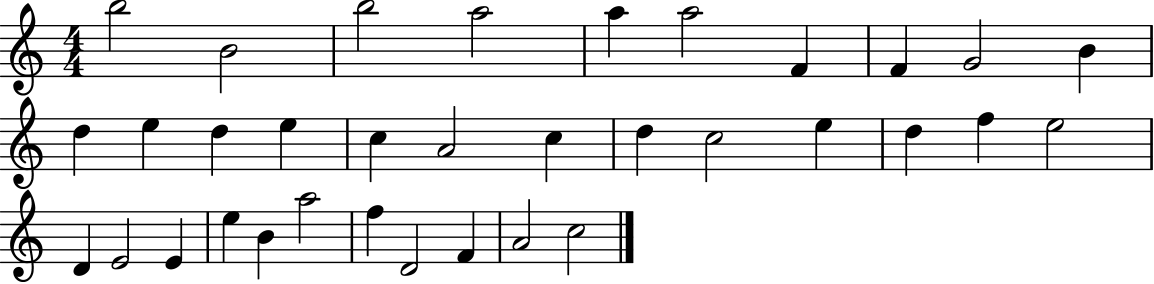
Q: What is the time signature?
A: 4/4